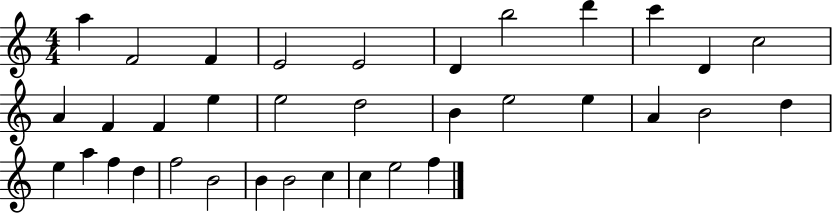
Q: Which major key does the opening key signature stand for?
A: C major